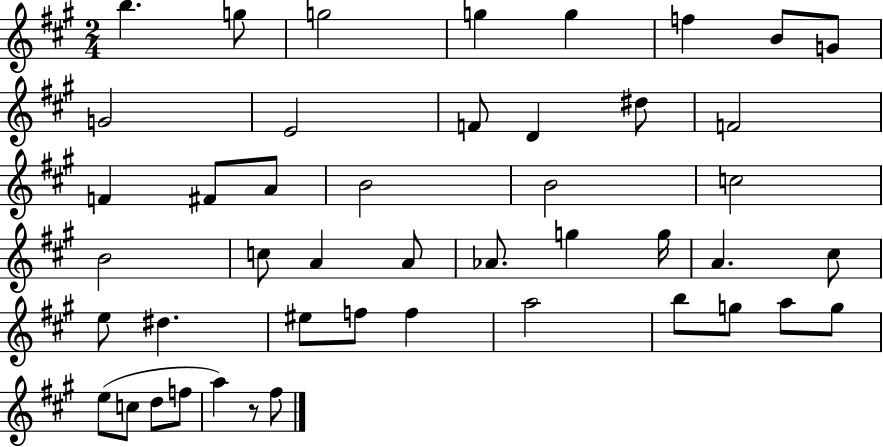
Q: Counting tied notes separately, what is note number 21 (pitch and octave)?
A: B4